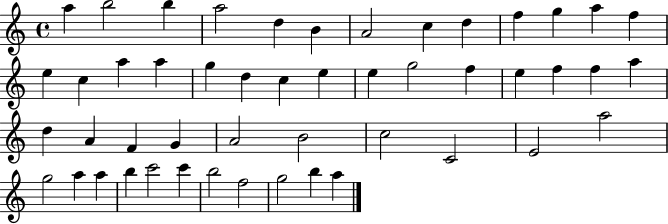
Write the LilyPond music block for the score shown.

{
  \clef treble
  \time 4/4
  \defaultTimeSignature
  \key c \major
  a''4 b''2 b''4 | a''2 d''4 b'4 | a'2 c''4 d''4 | f''4 g''4 a''4 f''4 | \break e''4 c''4 a''4 a''4 | g''4 d''4 c''4 e''4 | e''4 g''2 f''4 | e''4 f''4 f''4 a''4 | \break d''4 a'4 f'4 g'4 | a'2 b'2 | c''2 c'2 | e'2 a''2 | \break g''2 a''4 a''4 | b''4 c'''2 c'''4 | b''2 f''2 | g''2 b''4 a''4 | \break \bar "|."
}